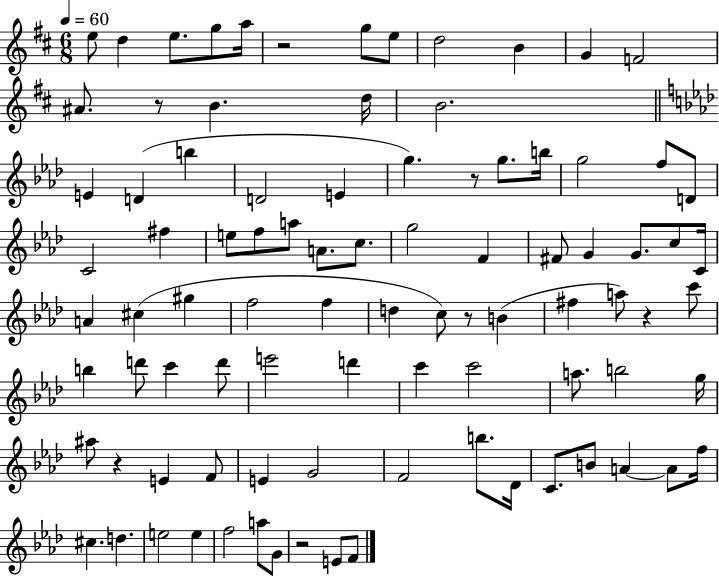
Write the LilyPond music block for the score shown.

{
  \clef treble
  \numericTimeSignature
  \time 6/8
  \key d \major
  \tempo 4 = 60
  e''8 d''4 e''8. g''8 a''16 | r2 g''8 e''8 | d''2 b'4 | g'4 f'2 | \break ais'8. r8 b'4. d''16 | b'2. | \bar "||" \break \key f \minor e'4 d'4( b''4 | d'2 e'4 | g''4.) r8 g''8. b''16 | g''2 f''8 d'8 | \break c'2 fis''4 | e''8 f''8 a''8 a'8. c''8. | g''2 f'4 | fis'8 g'4 g'8. c''8 c'16 | \break a'4 cis''4( gis''4 | f''2 f''4 | d''4 c''8) r8 b'4( | fis''4 a''8) r4 c'''8 | \break b''4 d'''8 c'''4 d'''8 | e'''2 d'''4 | c'''4 c'''2 | a''8. b''2 g''16 | \break ais''8 r4 e'4 f'8 | e'4 g'2 | f'2 b''8. des'16 | c'8. b'8 a'4~ a'8 f''16 | \break cis''4. d''4. | e''2 e''4 | f''2 a''8 g'8 | r2 e'8 f'8 | \break \bar "|."
}